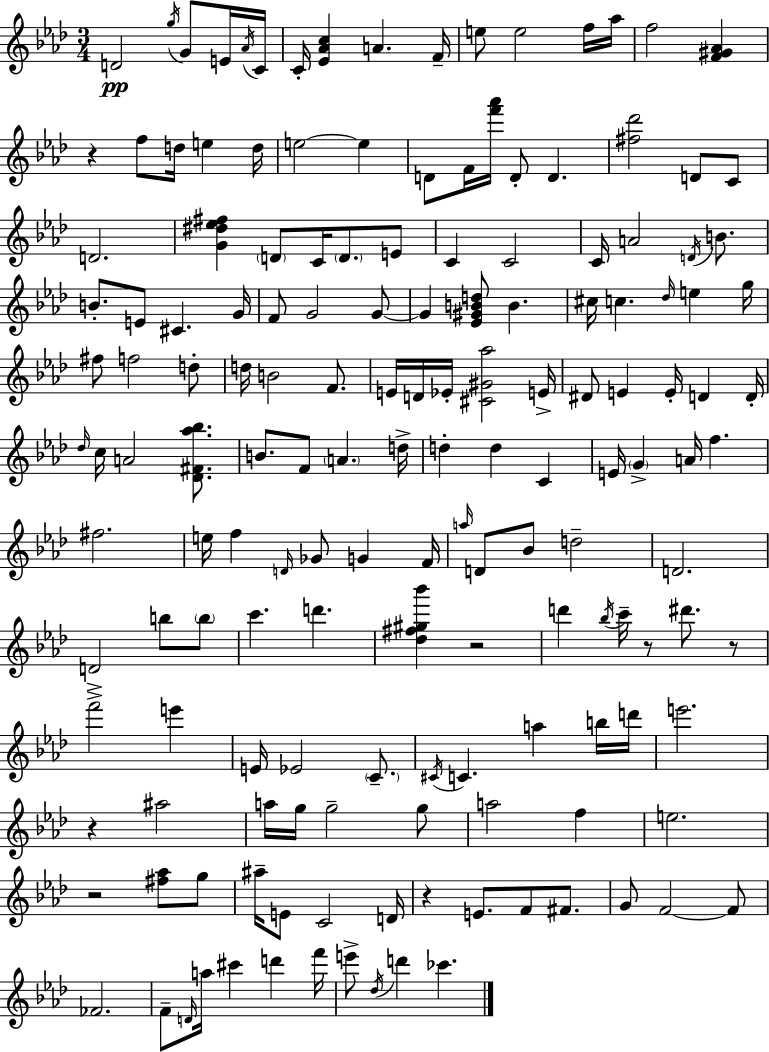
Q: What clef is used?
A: treble